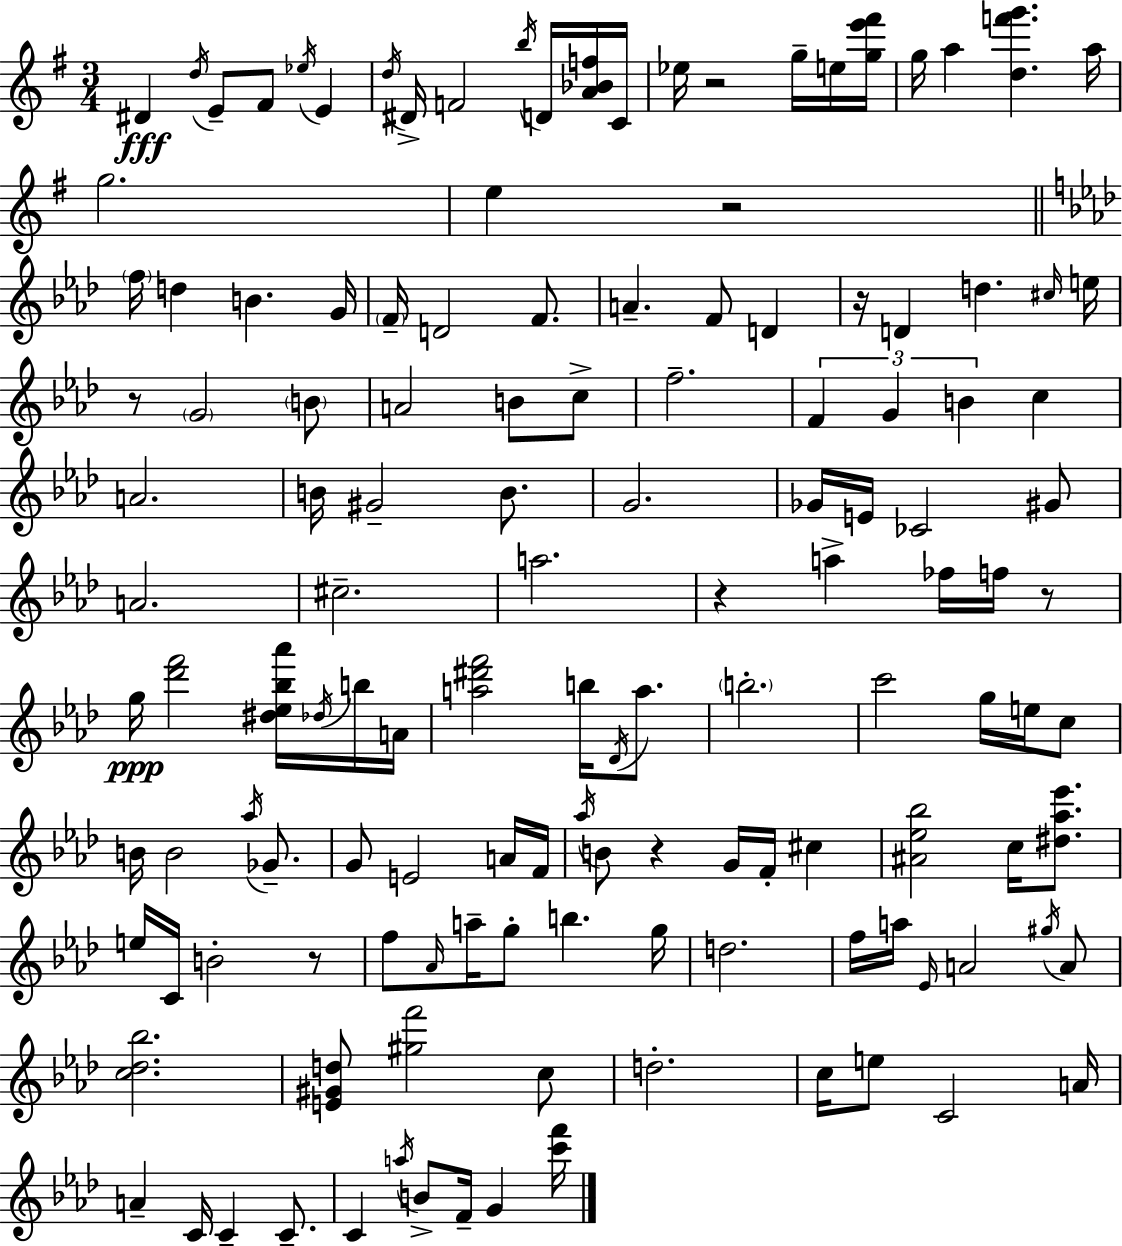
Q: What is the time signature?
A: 3/4